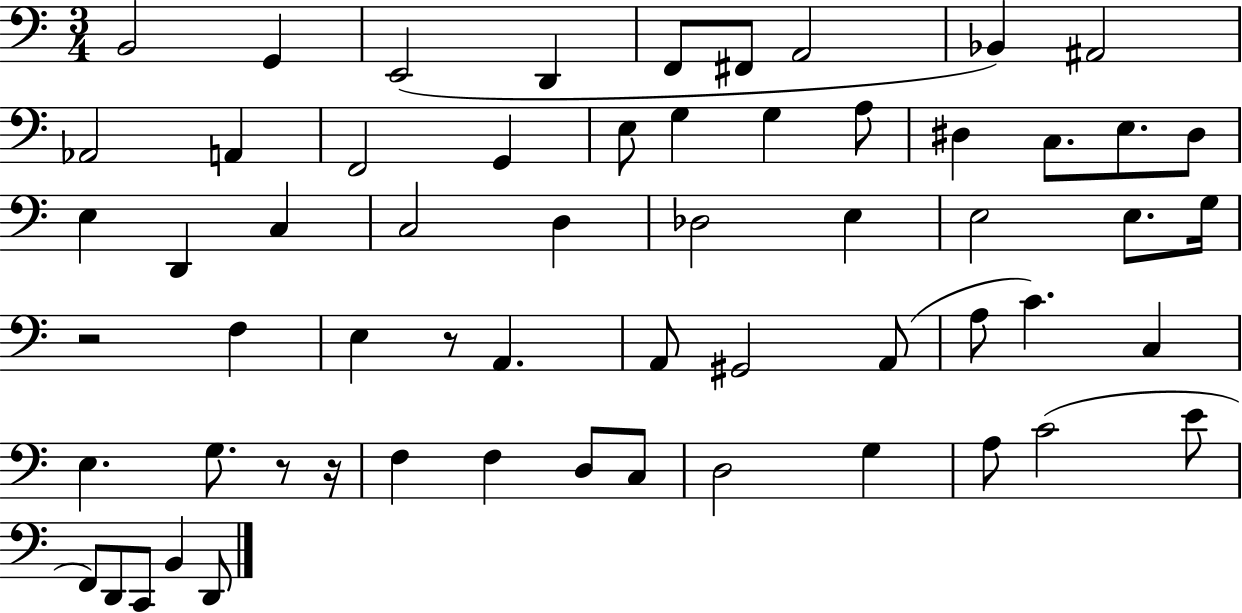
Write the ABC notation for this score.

X:1
T:
M:3/4
L:1/8
K:C clef=bass
B,,4 G,,2 | (E,,4 D,,2 | F,, ^F,, A,,4 | _B,,2) ^A,,4 |
_A,,4 =A,,2 | F,,4 G,,2 | E, G,2 G,2 A, | ^D,2 C,3/2 E,3/2 ^D, |
E,2 D,,2 C,2 | C,4 D,2 | _D,4 E,2 | E,4 E,3/2 G,/2 |
z4 F,2 | E,2 z A,,3 | A,, ^G,,4 (A,, | A, C3) C,2 |
E,3 G,3/2 z z/2 | F,2 F,2 D, C, | D,4 G,2 | A, (C4 E |
F,,) D,, C,, B,,2 D,, |]